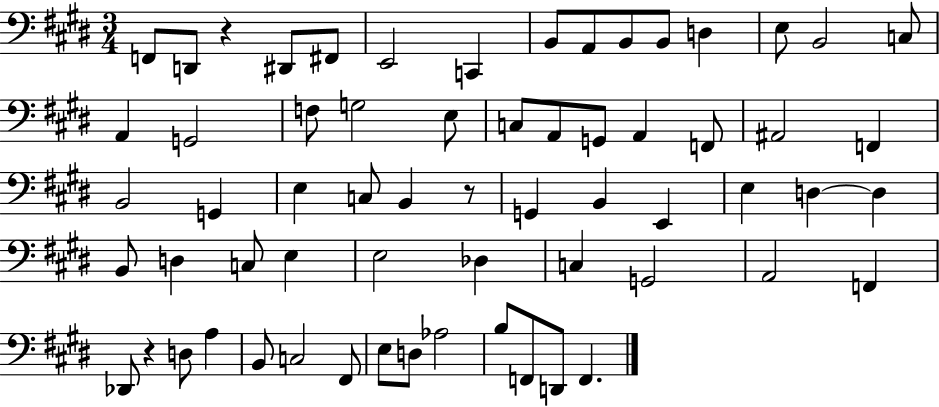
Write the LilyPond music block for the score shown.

{
  \clef bass
  \numericTimeSignature
  \time 3/4
  \key e \major
  f,8 d,8 r4 dis,8 fis,8 | e,2 c,4 | b,8 a,8 b,8 b,8 d4 | e8 b,2 c8 | \break a,4 g,2 | f8 g2 e8 | c8 a,8 g,8 a,4 f,8 | ais,2 f,4 | \break b,2 g,4 | e4 c8 b,4 r8 | g,4 b,4 e,4 | e4 d4~ d4 | \break b,8 d4 c8 e4 | e2 des4 | c4 g,2 | a,2 f,4 | \break des,8 r4 d8 a4 | b,8 c2 fis,8 | e8 d8 aes2 | b8 f,8 d,8 f,4. | \break \bar "|."
}